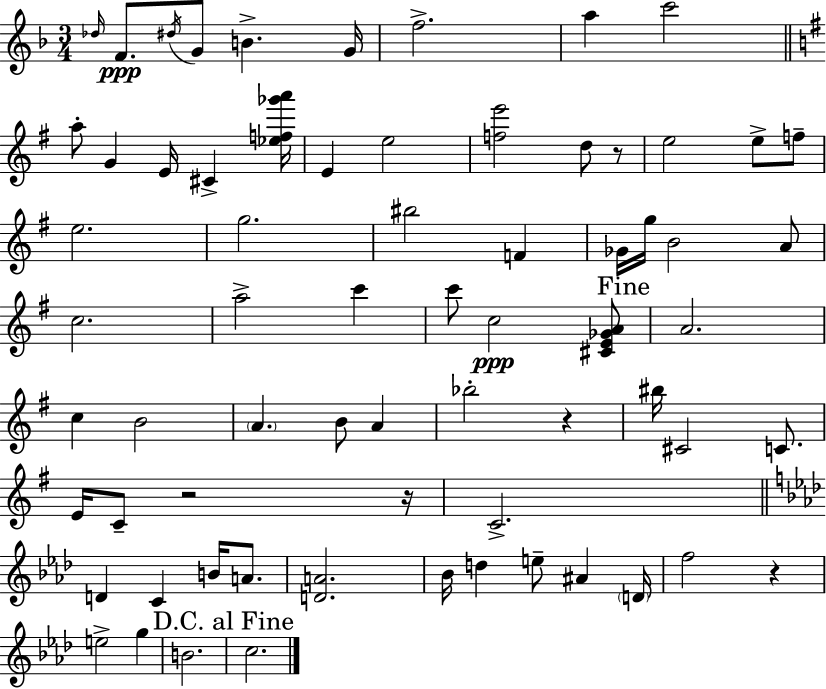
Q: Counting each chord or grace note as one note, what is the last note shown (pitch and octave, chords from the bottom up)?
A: C5